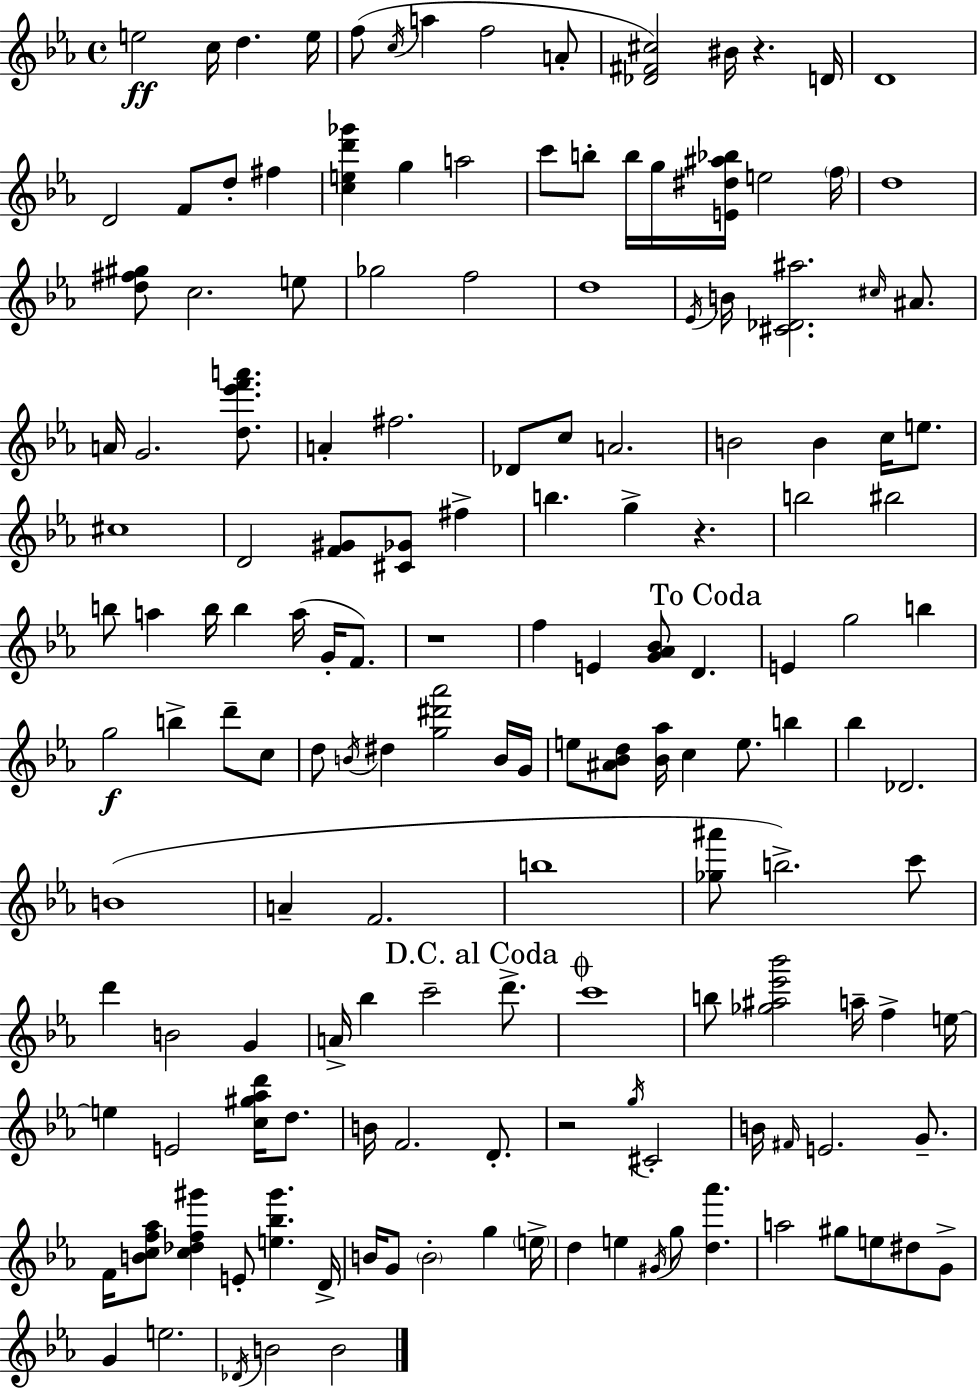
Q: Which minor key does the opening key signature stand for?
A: C minor